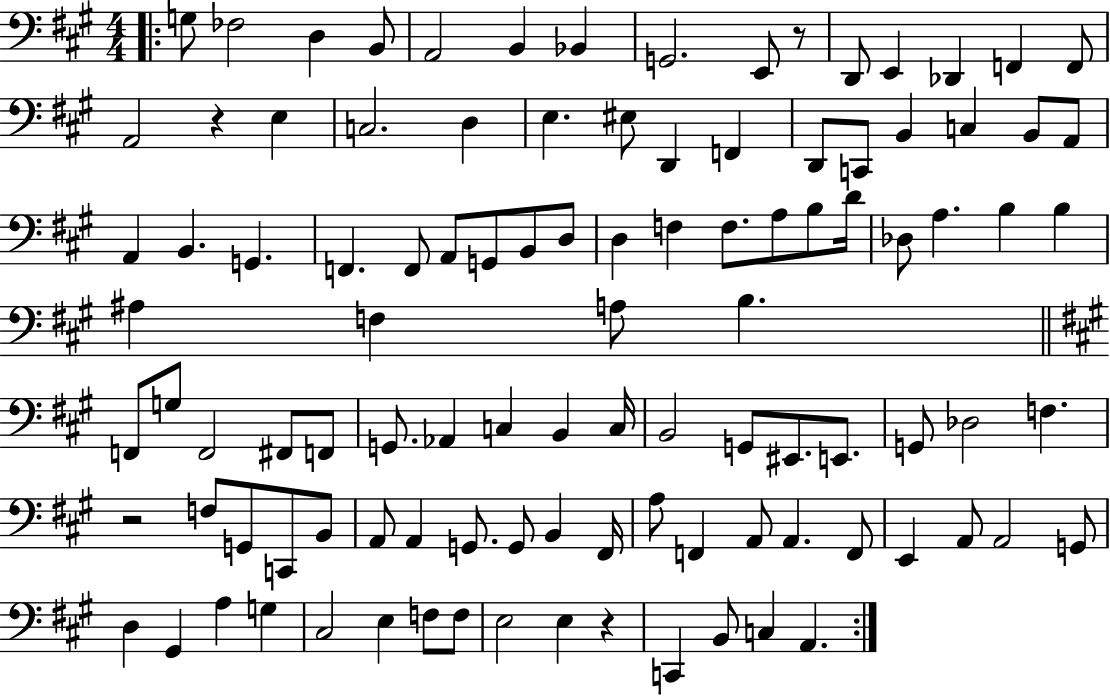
X:1
T:
M:4/4
L:1/8
K:A clef=bass
|: =G, _F,4 D,2 B,, | A,,4 B,,2 _B,,2 | =G,,6 E,, z | D,, E,,2 _D,,2 =F,,2 =F,, |
A,,4 z2 E,2 | =C,6 D,2 | E,3 ^E, D,,2 =F,,2 | D,, =C,, B,,2 =C,2 B,, A,, |
A,,2 B,,3 =G,,3 | =F,,3 =F,, A,, =G,, B,, D, | D,2 =F,2 =F,3/2 A, B, D/2 | _D, A,3 B,2 B,2 |
^A,2 =F,2 =A, B,3 ||
K:A clef=bass
=F,, =G, =F,,4 ^F,, =F,, | =G,,3/2 _A,,2 =C,2 B,,2 =C,/2 | B,,4 =G,, ^E,,3/2 =E,,3/2 | =G,, _D,4 =F,3 |
z4 =F, =G,, =C,, B,, | A,, A,,2 =G,,3/2 =G,, B,,2 F,,/2 | A, =F,,2 A,, A,,3 =F,, | E,,2 A,, A,,4 =G,, |
D,2 G,,2 A,2 =G,2 | C,4 E,2 =F, =F, | E,4 E,2 z2 | =C,,2 B,, =C,2 A,,3 :|